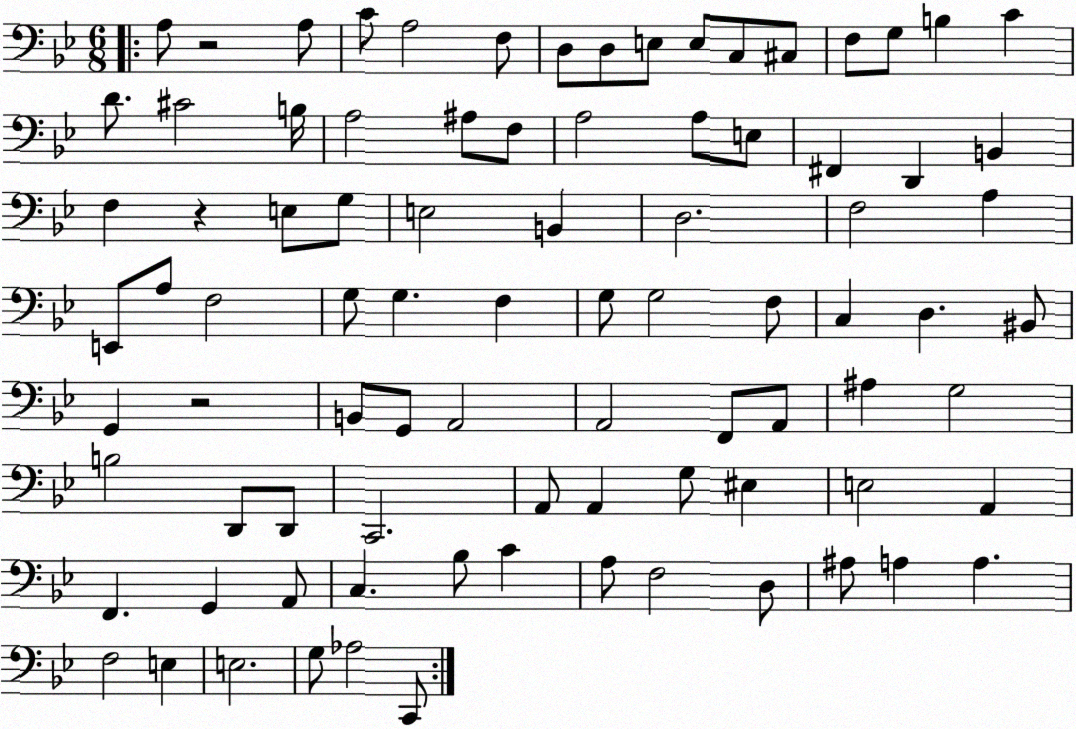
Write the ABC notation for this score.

X:1
T:
M:6/8
L:1/8
K:Bb clef=bass
|: A, z4 A, | C A,4 F, | D, D, =E, =E, C, ^C, | F, G, =B,2 C2 |
D3/2 ^C4 =B,/2 | A,4 ^A, F, | A,4 A, =E, | ^F,,2 D,,2 =B,,2 |
F,2 z2 =E, G, | =E,4 =B,,2 | D,6 | F,4 A,2 |
=E,, A, F,4 | G, G,3 F,2 | G, G,4 F, | C,2 D,3 ^B,, |
G,,2 z4 | =B,, G,, A,,4 | A,,4 F,, A,, | ^A,2 G,4 |
=B,4 D,, D,, | C,,6 | A,, A,,2 G, ^E,2 | =E,4 A,,2 |
F,,3 G,,2 A,, | C,3 B, C2 | A, F,4 D, | ^A, =A,2 =A,3 |
F,4 =E,2 | =E,6 | G, _A,4 C,, :|